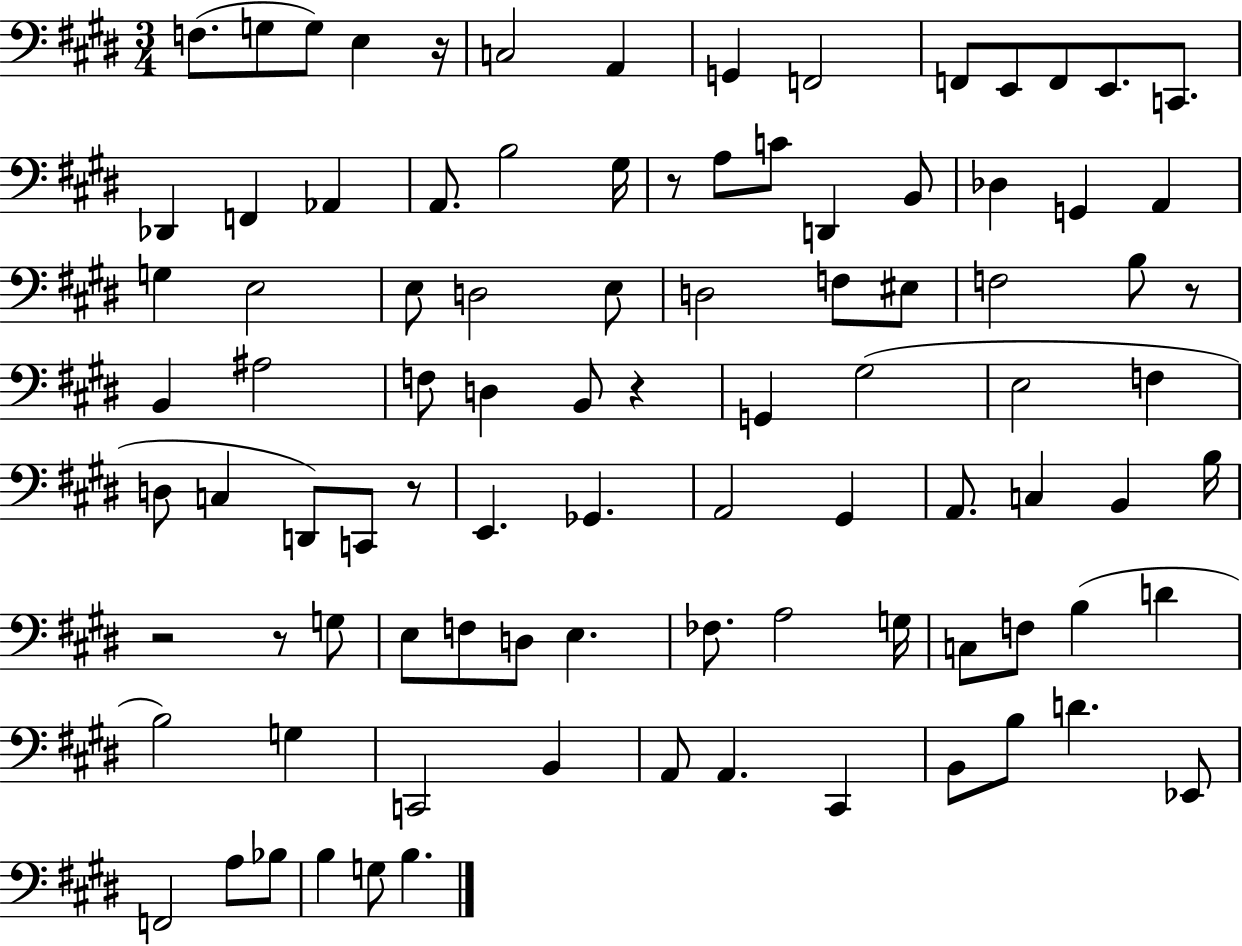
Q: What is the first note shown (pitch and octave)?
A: F3